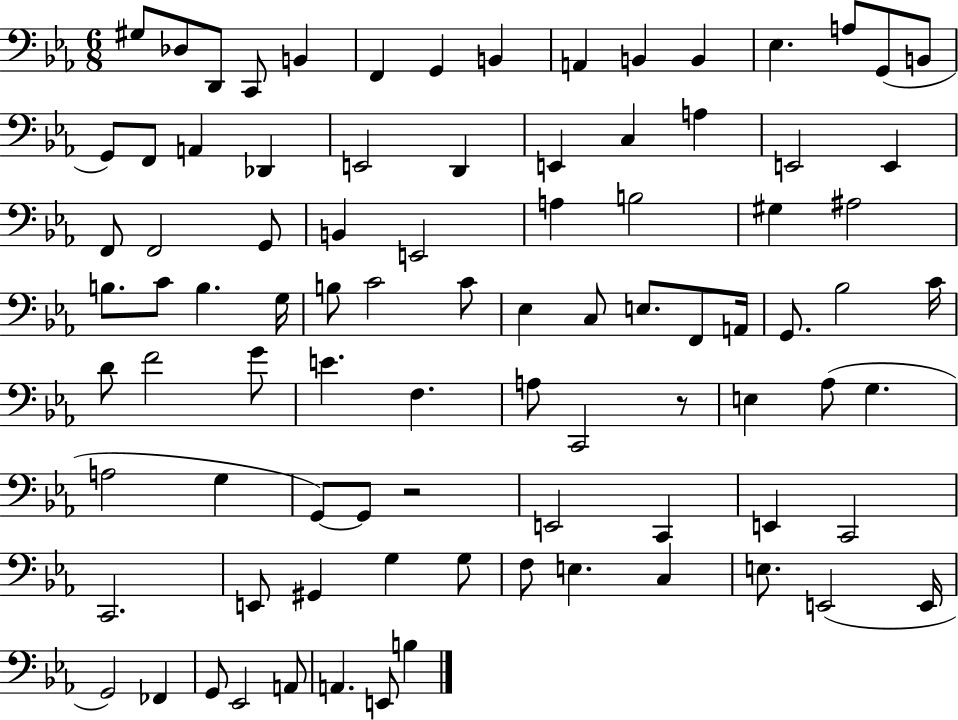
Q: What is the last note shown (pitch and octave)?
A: B3